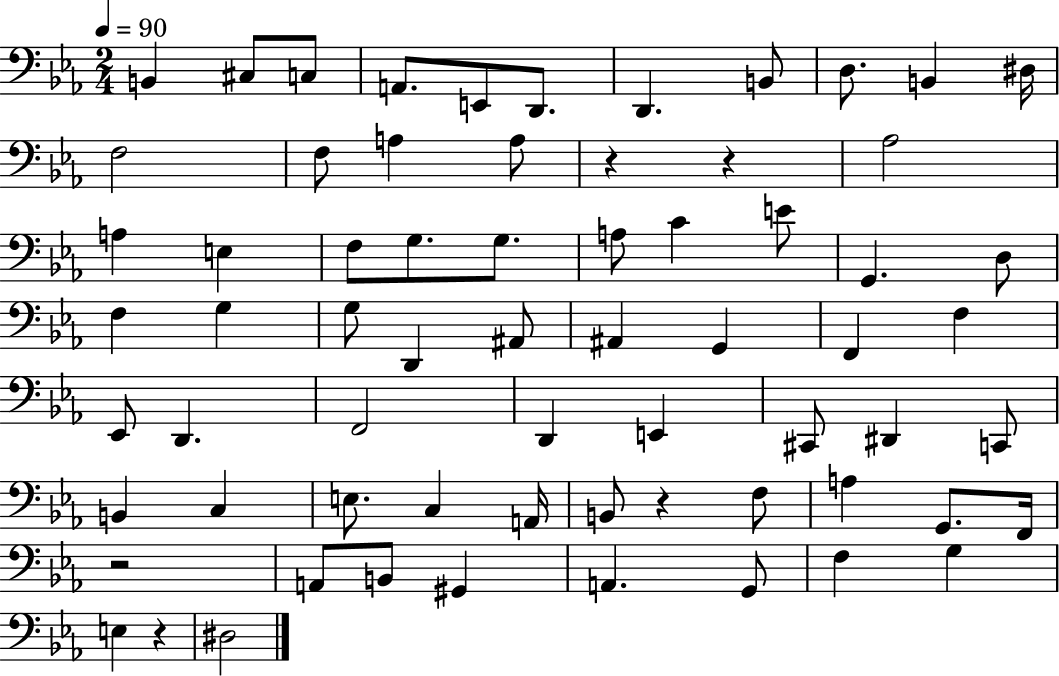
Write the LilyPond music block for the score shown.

{
  \clef bass
  \numericTimeSignature
  \time 2/4
  \key ees \major
  \tempo 4 = 90
  b,4 cis8 c8 | a,8. e,8 d,8. | d,4. b,8 | d8. b,4 dis16 | \break f2 | f8 a4 a8 | r4 r4 | aes2 | \break a4 e4 | f8 g8. g8. | a8 c'4 e'8 | g,4. d8 | \break f4 g4 | g8 d,4 ais,8 | ais,4 g,4 | f,4 f4 | \break ees,8 d,4. | f,2 | d,4 e,4 | cis,8 dis,4 c,8 | \break b,4 c4 | e8. c4 a,16 | b,8 r4 f8 | a4 g,8. f,16 | \break r2 | a,8 b,8 gis,4 | a,4. g,8 | f4 g4 | \break e4 r4 | dis2 | \bar "|."
}